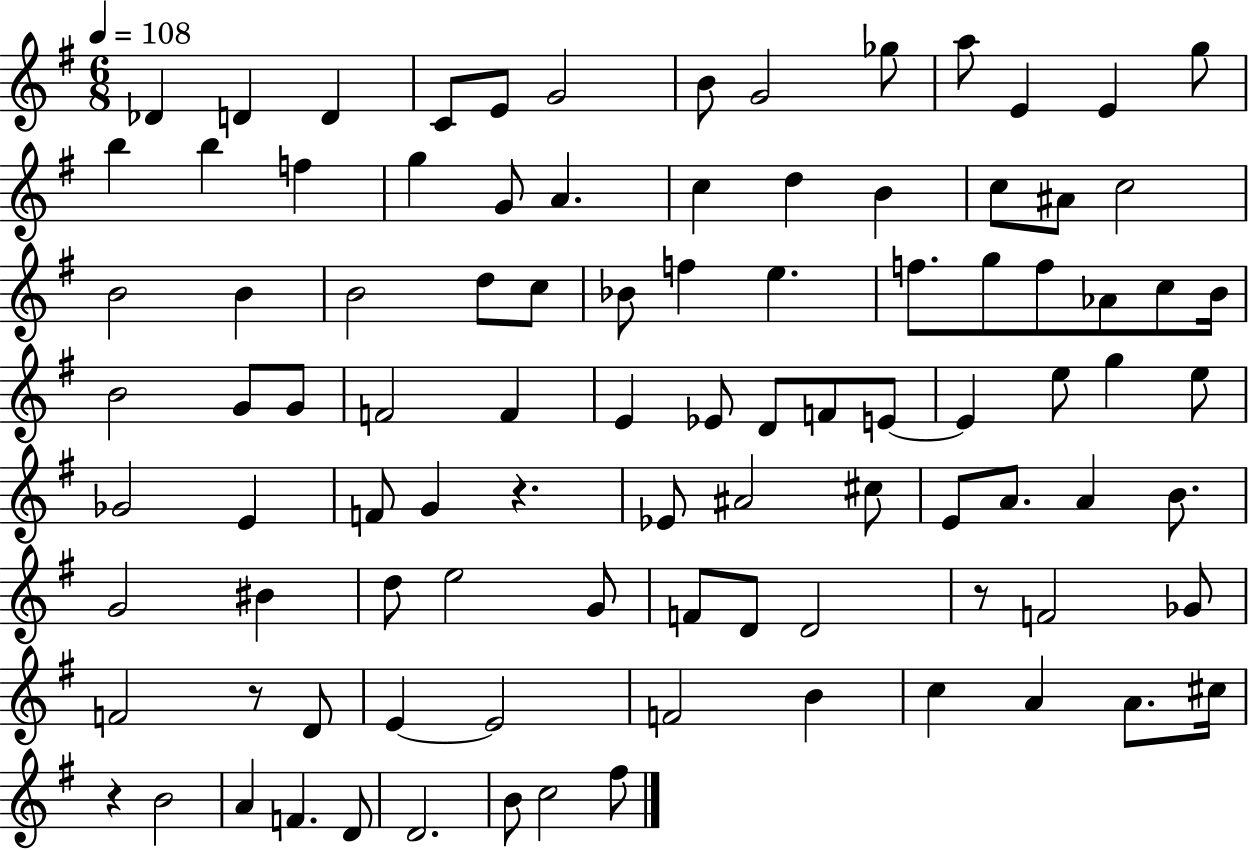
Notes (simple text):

Db4/q D4/q D4/q C4/e E4/e G4/h B4/e G4/h Gb5/e A5/e E4/q E4/q G5/e B5/q B5/q F5/q G5/q G4/e A4/q. C5/q D5/q B4/q C5/e A#4/e C5/h B4/h B4/q B4/h D5/e C5/e Bb4/e F5/q E5/q. F5/e. G5/e F5/e Ab4/e C5/e B4/s B4/h G4/e G4/e F4/h F4/q E4/q Eb4/e D4/e F4/e E4/e E4/q E5/e G5/q E5/e Gb4/h E4/q F4/e G4/q R/q. Eb4/e A#4/h C#5/e E4/e A4/e. A4/q B4/e. G4/h B#4/q D5/e E5/h G4/e F4/e D4/e D4/h R/e F4/h Gb4/e F4/h R/e D4/e E4/q E4/h F4/h B4/q C5/q A4/q A4/e. C#5/s R/q B4/h A4/q F4/q. D4/e D4/h. B4/e C5/h F#5/e